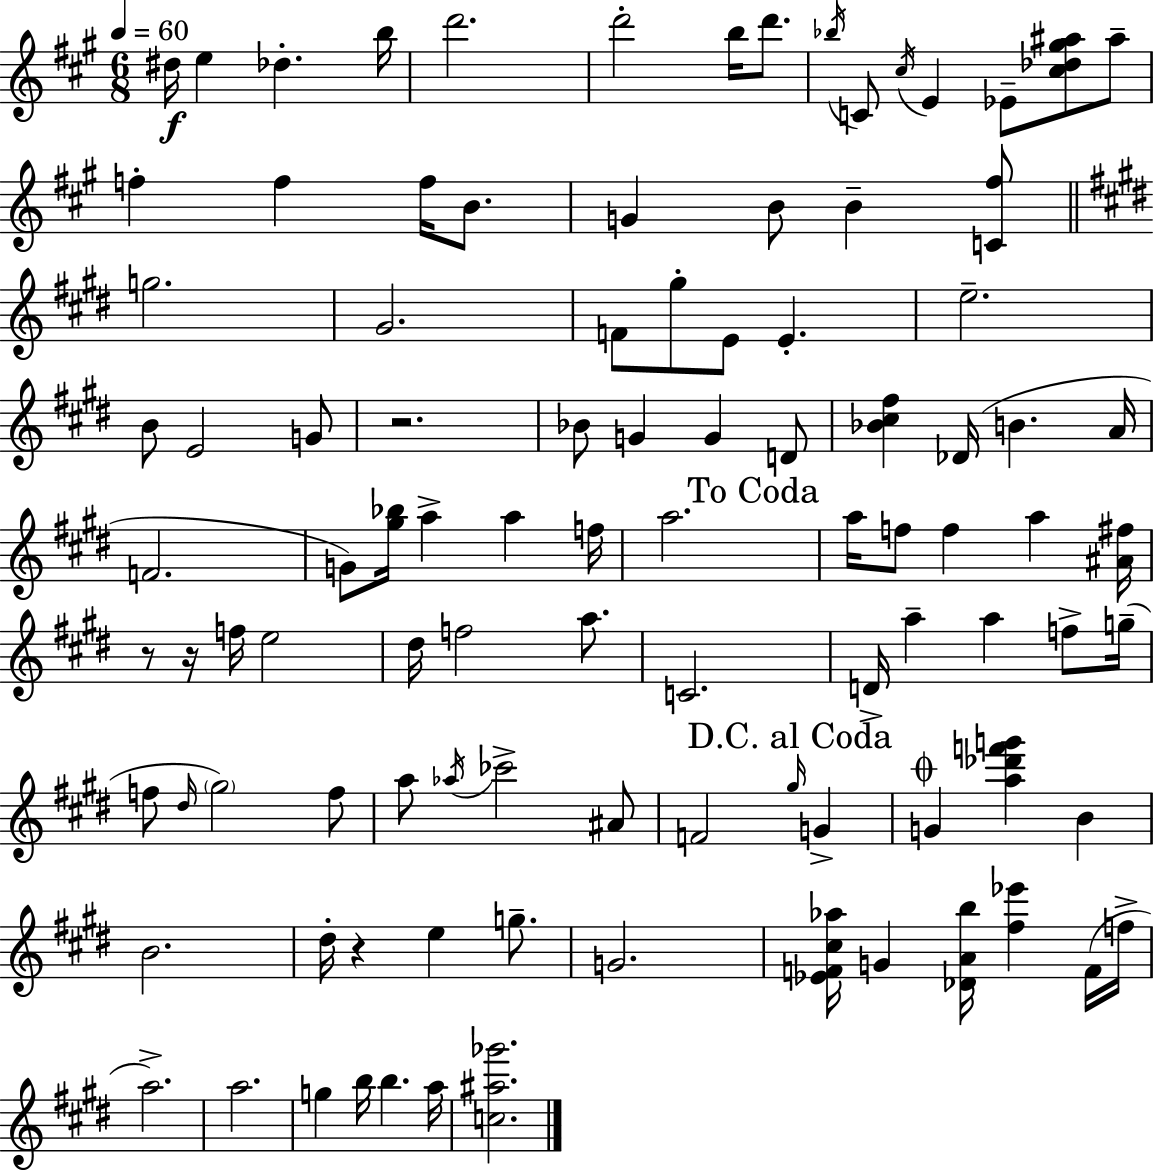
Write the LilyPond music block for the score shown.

{
  \clef treble
  \numericTimeSignature
  \time 6/8
  \key a \major
  \tempo 4 = 60
  dis''16\f e''4 des''4.-. b''16 | d'''2. | d'''2-. b''16 d'''8. | \acciaccatura { bes''16 } c'8 \acciaccatura { cis''16 } e'4 ees'8-- <cis'' des'' gis'' ais''>8 ais''8-- | \break f''4-. f''4 f''16 b'8. | g'4 b'8 b'4-- <c' fis''>8 | \bar "||" \break \key e \major g''2. | gis'2. | f'8 gis''8-. e'8 e'4.-. | e''2.-- | \break b'8 e'2 g'8 | r2. | bes'8 g'4 g'4 d'8 | <bes' cis'' fis''>4 des'16( b'4. a'16 | \break f'2. | g'8) <gis'' bes''>16 a''4-> a''4 f''16 | a''2. | \once \override Score.RehearsalMark.break-visibility = #begin-of-line-invisible \once \override Score.RehearsalMark.self-alignment-X = #RIGHT \mark "To Coda" a''16 f''8 f''4 a''4 <ais' fis''>16 | \break r8 r16 f''16 e''2 | dis''16 f''2 a''8. | c'2. | d'16-> a''4-- a''4 f''8-> g''16--( | \break f''8 \grace { dis''16 } \parenthesize gis''2) f''8 | a''8 \acciaccatura { aes''16 } ces'''2-> ais'8 | f'2 \grace { gis''16 } g'4-> | \once \override Score.RehearsalMark.break-visibility = #begin-of-line-invisible \once \override Score.RehearsalMark.self-alignment-X = #RIGHT \mark "D.C. al Coda" <>^\markup { \musicglyph "scripts.coda" } g'4 <a'' des''' f''' g'''>4 b'4 | \break b'2. | dis''16-. r4 e''4 g''8.-- | g'2. | <ees' f' cis'' aes''>16 g'4 <des' a' b''>16 <fis'' ees'''>4 f'16( f''16-> | \break a''2.->) | a''2. | g''4 b''16 b''4. a''16 | <c'' ais'' ges'''>2. | \break \bar "|."
}